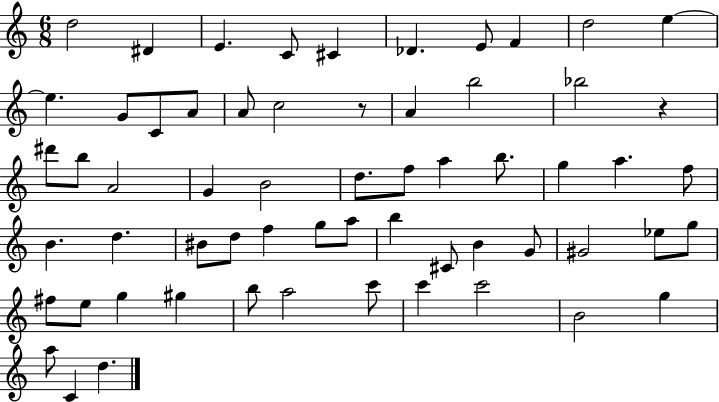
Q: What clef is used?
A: treble